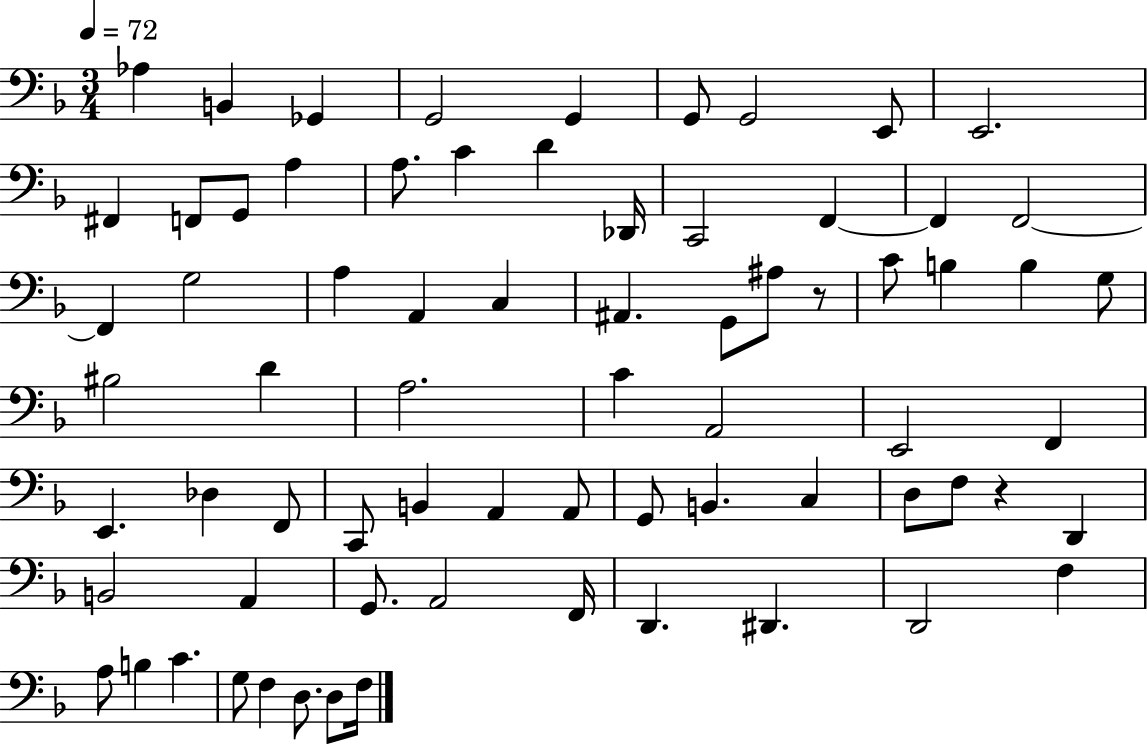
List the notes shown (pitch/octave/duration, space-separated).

Ab3/q B2/q Gb2/q G2/h G2/q G2/e G2/h E2/e E2/h. F#2/q F2/e G2/e A3/q A3/e. C4/q D4/q Db2/s C2/h F2/q F2/q F2/h F2/q G3/h A3/q A2/q C3/q A#2/q. G2/e A#3/e R/e C4/e B3/q B3/q G3/e B#3/h D4/q A3/h. C4/q A2/h E2/h F2/q E2/q. Db3/q F2/e C2/e B2/q A2/q A2/e G2/e B2/q. C3/q D3/e F3/e R/q D2/q B2/h A2/q G2/e. A2/h F2/s D2/q. D#2/q. D2/h F3/q A3/e B3/q C4/q. G3/e F3/q D3/e. D3/e F3/s